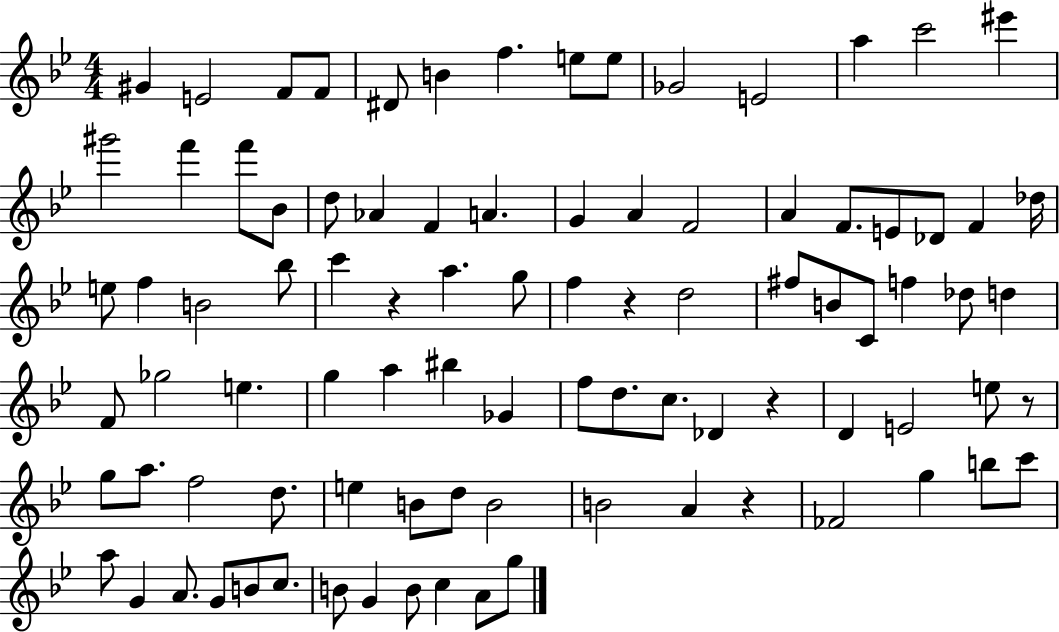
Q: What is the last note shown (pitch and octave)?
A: G5